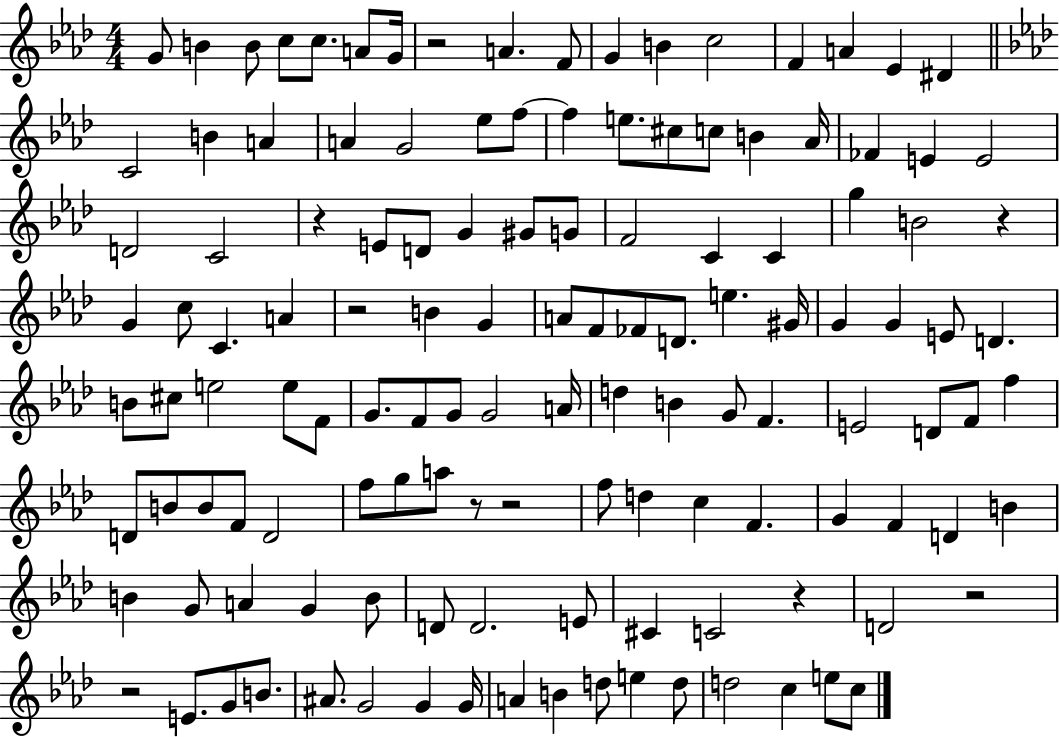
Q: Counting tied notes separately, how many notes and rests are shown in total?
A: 130